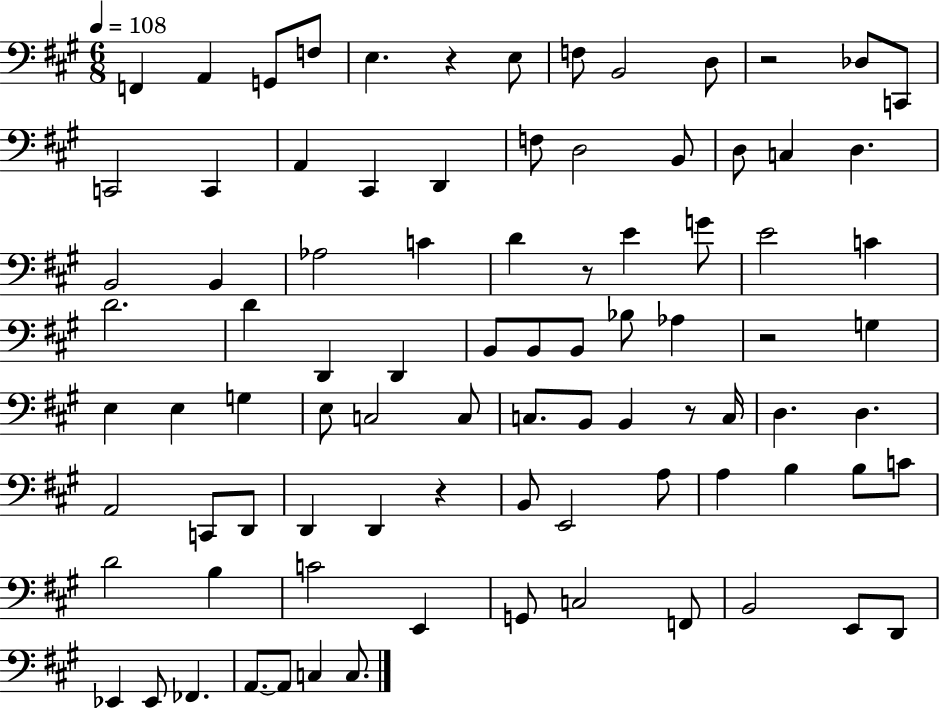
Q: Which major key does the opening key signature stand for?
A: A major